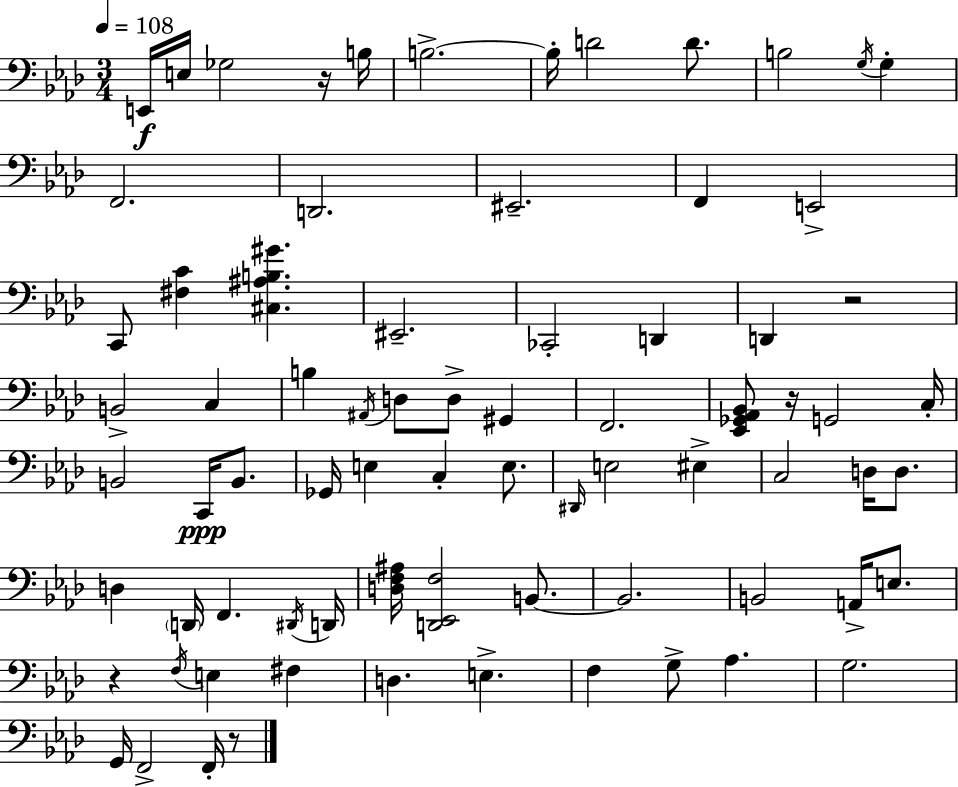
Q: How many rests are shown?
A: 5